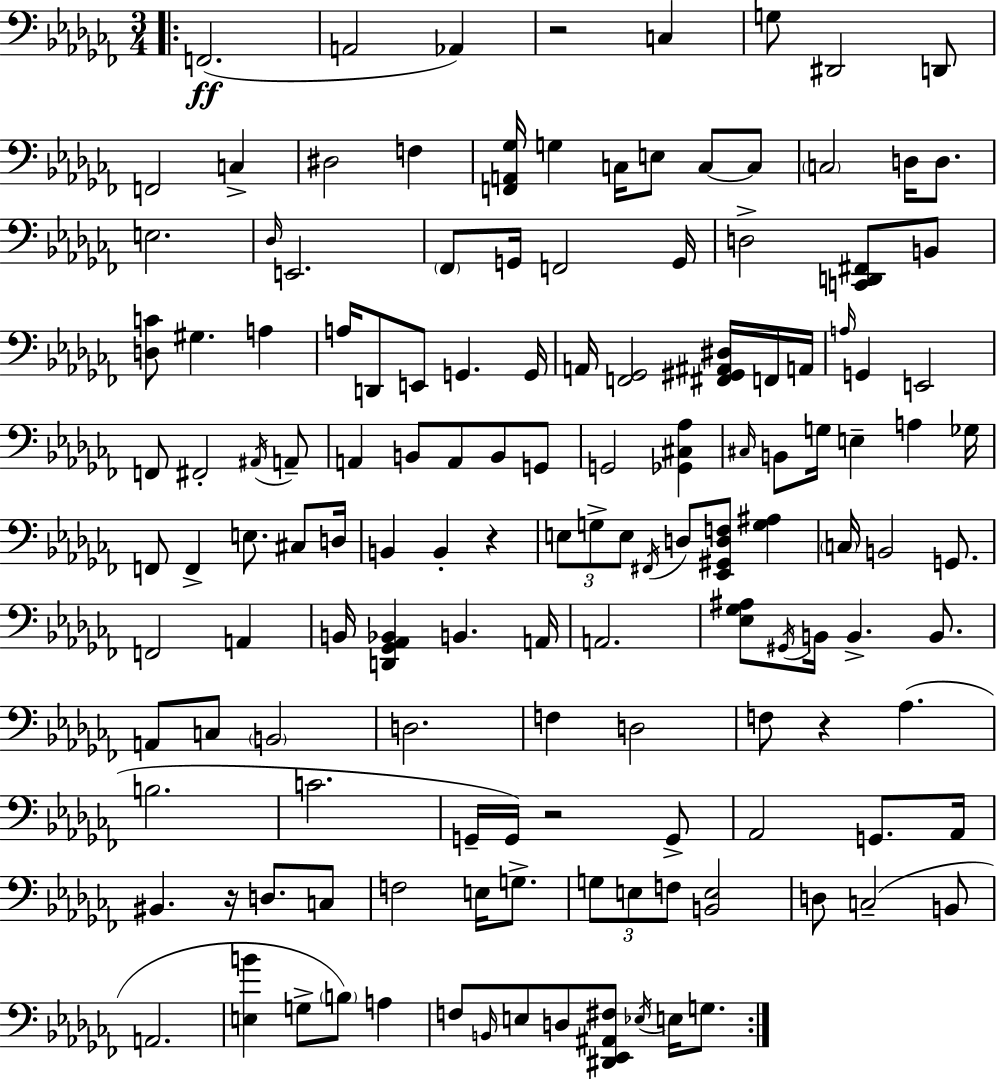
F2/h. A2/h Ab2/q R/h C3/q G3/e D#2/h D2/e F2/h C3/q D#3/h F3/q [F2,A2,Gb3]/s G3/q C3/s E3/e C3/e C3/e C3/h D3/s D3/e. E3/h. {Db3/s} E2/h. Fb2/e G2/s F2/h G2/s D3/h [C2,D2,F#2]/e B2/e [D3,C4]/e G#3/q. A3/q A3/s D2/e E2/e G2/q. G2/s A2/s [F2,Gb2]/h [F#2,G#2,A#2,D#3]/s F2/s A2/s {A3/s} G2/q E2/h F2/e F#2/h {A#2/s} A2/e A2/q B2/e A2/e B2/e G2/e G2/h [Gb2,C#3,Ab3]/q {C#3/s} B2/e G3/s E3/q A3/q Gb3/s F2/e F2/q E3/e. C#3/e D3/s B2/q B2/q R/q 3(E3/e G3/e E3/e) {F#2/s} D3/e [Eb2,G#2,D3,F3]/e [G3,A#3]/q C3/s B2/h G2/e. F2/h A2/q B2/s [D2,Gb2,Ab2,Bb2]/q B2/q. A2/s A2/h. [Eb3,Gb3,A#3]/e {G#2/s} B2/s B2/q. B2/e. A2/e C3/e B2/h D3/h. F3/q D3/h F3/e R/q Ab3/q. B3/h. C4/h. G2/s G2/s R/h G2/e Ab2/h G2/e. Ab2/s B#2/q. R/s D3/e. C3/e F3/h E3/s G3/e. 3(G3/e E3/e F3/e) [B2,E3]/h D3/e C3/h B2/e A2/h. [E3,B4]/q G3/e B3/e A3/q F3/e {B2/s} E3/e D3/e [D#2,Eb2,A#2,F#3]/e {Eb3/s} E3/s G3/e.